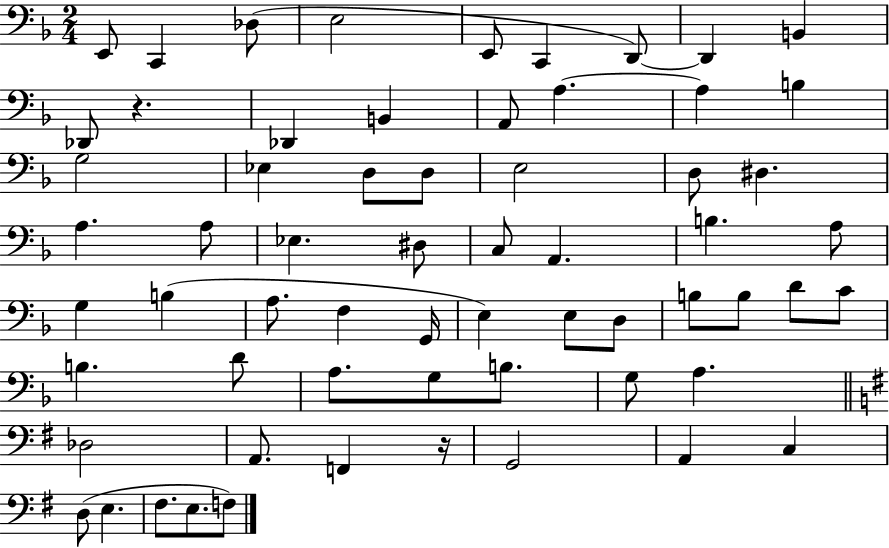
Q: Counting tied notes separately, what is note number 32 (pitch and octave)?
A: G3